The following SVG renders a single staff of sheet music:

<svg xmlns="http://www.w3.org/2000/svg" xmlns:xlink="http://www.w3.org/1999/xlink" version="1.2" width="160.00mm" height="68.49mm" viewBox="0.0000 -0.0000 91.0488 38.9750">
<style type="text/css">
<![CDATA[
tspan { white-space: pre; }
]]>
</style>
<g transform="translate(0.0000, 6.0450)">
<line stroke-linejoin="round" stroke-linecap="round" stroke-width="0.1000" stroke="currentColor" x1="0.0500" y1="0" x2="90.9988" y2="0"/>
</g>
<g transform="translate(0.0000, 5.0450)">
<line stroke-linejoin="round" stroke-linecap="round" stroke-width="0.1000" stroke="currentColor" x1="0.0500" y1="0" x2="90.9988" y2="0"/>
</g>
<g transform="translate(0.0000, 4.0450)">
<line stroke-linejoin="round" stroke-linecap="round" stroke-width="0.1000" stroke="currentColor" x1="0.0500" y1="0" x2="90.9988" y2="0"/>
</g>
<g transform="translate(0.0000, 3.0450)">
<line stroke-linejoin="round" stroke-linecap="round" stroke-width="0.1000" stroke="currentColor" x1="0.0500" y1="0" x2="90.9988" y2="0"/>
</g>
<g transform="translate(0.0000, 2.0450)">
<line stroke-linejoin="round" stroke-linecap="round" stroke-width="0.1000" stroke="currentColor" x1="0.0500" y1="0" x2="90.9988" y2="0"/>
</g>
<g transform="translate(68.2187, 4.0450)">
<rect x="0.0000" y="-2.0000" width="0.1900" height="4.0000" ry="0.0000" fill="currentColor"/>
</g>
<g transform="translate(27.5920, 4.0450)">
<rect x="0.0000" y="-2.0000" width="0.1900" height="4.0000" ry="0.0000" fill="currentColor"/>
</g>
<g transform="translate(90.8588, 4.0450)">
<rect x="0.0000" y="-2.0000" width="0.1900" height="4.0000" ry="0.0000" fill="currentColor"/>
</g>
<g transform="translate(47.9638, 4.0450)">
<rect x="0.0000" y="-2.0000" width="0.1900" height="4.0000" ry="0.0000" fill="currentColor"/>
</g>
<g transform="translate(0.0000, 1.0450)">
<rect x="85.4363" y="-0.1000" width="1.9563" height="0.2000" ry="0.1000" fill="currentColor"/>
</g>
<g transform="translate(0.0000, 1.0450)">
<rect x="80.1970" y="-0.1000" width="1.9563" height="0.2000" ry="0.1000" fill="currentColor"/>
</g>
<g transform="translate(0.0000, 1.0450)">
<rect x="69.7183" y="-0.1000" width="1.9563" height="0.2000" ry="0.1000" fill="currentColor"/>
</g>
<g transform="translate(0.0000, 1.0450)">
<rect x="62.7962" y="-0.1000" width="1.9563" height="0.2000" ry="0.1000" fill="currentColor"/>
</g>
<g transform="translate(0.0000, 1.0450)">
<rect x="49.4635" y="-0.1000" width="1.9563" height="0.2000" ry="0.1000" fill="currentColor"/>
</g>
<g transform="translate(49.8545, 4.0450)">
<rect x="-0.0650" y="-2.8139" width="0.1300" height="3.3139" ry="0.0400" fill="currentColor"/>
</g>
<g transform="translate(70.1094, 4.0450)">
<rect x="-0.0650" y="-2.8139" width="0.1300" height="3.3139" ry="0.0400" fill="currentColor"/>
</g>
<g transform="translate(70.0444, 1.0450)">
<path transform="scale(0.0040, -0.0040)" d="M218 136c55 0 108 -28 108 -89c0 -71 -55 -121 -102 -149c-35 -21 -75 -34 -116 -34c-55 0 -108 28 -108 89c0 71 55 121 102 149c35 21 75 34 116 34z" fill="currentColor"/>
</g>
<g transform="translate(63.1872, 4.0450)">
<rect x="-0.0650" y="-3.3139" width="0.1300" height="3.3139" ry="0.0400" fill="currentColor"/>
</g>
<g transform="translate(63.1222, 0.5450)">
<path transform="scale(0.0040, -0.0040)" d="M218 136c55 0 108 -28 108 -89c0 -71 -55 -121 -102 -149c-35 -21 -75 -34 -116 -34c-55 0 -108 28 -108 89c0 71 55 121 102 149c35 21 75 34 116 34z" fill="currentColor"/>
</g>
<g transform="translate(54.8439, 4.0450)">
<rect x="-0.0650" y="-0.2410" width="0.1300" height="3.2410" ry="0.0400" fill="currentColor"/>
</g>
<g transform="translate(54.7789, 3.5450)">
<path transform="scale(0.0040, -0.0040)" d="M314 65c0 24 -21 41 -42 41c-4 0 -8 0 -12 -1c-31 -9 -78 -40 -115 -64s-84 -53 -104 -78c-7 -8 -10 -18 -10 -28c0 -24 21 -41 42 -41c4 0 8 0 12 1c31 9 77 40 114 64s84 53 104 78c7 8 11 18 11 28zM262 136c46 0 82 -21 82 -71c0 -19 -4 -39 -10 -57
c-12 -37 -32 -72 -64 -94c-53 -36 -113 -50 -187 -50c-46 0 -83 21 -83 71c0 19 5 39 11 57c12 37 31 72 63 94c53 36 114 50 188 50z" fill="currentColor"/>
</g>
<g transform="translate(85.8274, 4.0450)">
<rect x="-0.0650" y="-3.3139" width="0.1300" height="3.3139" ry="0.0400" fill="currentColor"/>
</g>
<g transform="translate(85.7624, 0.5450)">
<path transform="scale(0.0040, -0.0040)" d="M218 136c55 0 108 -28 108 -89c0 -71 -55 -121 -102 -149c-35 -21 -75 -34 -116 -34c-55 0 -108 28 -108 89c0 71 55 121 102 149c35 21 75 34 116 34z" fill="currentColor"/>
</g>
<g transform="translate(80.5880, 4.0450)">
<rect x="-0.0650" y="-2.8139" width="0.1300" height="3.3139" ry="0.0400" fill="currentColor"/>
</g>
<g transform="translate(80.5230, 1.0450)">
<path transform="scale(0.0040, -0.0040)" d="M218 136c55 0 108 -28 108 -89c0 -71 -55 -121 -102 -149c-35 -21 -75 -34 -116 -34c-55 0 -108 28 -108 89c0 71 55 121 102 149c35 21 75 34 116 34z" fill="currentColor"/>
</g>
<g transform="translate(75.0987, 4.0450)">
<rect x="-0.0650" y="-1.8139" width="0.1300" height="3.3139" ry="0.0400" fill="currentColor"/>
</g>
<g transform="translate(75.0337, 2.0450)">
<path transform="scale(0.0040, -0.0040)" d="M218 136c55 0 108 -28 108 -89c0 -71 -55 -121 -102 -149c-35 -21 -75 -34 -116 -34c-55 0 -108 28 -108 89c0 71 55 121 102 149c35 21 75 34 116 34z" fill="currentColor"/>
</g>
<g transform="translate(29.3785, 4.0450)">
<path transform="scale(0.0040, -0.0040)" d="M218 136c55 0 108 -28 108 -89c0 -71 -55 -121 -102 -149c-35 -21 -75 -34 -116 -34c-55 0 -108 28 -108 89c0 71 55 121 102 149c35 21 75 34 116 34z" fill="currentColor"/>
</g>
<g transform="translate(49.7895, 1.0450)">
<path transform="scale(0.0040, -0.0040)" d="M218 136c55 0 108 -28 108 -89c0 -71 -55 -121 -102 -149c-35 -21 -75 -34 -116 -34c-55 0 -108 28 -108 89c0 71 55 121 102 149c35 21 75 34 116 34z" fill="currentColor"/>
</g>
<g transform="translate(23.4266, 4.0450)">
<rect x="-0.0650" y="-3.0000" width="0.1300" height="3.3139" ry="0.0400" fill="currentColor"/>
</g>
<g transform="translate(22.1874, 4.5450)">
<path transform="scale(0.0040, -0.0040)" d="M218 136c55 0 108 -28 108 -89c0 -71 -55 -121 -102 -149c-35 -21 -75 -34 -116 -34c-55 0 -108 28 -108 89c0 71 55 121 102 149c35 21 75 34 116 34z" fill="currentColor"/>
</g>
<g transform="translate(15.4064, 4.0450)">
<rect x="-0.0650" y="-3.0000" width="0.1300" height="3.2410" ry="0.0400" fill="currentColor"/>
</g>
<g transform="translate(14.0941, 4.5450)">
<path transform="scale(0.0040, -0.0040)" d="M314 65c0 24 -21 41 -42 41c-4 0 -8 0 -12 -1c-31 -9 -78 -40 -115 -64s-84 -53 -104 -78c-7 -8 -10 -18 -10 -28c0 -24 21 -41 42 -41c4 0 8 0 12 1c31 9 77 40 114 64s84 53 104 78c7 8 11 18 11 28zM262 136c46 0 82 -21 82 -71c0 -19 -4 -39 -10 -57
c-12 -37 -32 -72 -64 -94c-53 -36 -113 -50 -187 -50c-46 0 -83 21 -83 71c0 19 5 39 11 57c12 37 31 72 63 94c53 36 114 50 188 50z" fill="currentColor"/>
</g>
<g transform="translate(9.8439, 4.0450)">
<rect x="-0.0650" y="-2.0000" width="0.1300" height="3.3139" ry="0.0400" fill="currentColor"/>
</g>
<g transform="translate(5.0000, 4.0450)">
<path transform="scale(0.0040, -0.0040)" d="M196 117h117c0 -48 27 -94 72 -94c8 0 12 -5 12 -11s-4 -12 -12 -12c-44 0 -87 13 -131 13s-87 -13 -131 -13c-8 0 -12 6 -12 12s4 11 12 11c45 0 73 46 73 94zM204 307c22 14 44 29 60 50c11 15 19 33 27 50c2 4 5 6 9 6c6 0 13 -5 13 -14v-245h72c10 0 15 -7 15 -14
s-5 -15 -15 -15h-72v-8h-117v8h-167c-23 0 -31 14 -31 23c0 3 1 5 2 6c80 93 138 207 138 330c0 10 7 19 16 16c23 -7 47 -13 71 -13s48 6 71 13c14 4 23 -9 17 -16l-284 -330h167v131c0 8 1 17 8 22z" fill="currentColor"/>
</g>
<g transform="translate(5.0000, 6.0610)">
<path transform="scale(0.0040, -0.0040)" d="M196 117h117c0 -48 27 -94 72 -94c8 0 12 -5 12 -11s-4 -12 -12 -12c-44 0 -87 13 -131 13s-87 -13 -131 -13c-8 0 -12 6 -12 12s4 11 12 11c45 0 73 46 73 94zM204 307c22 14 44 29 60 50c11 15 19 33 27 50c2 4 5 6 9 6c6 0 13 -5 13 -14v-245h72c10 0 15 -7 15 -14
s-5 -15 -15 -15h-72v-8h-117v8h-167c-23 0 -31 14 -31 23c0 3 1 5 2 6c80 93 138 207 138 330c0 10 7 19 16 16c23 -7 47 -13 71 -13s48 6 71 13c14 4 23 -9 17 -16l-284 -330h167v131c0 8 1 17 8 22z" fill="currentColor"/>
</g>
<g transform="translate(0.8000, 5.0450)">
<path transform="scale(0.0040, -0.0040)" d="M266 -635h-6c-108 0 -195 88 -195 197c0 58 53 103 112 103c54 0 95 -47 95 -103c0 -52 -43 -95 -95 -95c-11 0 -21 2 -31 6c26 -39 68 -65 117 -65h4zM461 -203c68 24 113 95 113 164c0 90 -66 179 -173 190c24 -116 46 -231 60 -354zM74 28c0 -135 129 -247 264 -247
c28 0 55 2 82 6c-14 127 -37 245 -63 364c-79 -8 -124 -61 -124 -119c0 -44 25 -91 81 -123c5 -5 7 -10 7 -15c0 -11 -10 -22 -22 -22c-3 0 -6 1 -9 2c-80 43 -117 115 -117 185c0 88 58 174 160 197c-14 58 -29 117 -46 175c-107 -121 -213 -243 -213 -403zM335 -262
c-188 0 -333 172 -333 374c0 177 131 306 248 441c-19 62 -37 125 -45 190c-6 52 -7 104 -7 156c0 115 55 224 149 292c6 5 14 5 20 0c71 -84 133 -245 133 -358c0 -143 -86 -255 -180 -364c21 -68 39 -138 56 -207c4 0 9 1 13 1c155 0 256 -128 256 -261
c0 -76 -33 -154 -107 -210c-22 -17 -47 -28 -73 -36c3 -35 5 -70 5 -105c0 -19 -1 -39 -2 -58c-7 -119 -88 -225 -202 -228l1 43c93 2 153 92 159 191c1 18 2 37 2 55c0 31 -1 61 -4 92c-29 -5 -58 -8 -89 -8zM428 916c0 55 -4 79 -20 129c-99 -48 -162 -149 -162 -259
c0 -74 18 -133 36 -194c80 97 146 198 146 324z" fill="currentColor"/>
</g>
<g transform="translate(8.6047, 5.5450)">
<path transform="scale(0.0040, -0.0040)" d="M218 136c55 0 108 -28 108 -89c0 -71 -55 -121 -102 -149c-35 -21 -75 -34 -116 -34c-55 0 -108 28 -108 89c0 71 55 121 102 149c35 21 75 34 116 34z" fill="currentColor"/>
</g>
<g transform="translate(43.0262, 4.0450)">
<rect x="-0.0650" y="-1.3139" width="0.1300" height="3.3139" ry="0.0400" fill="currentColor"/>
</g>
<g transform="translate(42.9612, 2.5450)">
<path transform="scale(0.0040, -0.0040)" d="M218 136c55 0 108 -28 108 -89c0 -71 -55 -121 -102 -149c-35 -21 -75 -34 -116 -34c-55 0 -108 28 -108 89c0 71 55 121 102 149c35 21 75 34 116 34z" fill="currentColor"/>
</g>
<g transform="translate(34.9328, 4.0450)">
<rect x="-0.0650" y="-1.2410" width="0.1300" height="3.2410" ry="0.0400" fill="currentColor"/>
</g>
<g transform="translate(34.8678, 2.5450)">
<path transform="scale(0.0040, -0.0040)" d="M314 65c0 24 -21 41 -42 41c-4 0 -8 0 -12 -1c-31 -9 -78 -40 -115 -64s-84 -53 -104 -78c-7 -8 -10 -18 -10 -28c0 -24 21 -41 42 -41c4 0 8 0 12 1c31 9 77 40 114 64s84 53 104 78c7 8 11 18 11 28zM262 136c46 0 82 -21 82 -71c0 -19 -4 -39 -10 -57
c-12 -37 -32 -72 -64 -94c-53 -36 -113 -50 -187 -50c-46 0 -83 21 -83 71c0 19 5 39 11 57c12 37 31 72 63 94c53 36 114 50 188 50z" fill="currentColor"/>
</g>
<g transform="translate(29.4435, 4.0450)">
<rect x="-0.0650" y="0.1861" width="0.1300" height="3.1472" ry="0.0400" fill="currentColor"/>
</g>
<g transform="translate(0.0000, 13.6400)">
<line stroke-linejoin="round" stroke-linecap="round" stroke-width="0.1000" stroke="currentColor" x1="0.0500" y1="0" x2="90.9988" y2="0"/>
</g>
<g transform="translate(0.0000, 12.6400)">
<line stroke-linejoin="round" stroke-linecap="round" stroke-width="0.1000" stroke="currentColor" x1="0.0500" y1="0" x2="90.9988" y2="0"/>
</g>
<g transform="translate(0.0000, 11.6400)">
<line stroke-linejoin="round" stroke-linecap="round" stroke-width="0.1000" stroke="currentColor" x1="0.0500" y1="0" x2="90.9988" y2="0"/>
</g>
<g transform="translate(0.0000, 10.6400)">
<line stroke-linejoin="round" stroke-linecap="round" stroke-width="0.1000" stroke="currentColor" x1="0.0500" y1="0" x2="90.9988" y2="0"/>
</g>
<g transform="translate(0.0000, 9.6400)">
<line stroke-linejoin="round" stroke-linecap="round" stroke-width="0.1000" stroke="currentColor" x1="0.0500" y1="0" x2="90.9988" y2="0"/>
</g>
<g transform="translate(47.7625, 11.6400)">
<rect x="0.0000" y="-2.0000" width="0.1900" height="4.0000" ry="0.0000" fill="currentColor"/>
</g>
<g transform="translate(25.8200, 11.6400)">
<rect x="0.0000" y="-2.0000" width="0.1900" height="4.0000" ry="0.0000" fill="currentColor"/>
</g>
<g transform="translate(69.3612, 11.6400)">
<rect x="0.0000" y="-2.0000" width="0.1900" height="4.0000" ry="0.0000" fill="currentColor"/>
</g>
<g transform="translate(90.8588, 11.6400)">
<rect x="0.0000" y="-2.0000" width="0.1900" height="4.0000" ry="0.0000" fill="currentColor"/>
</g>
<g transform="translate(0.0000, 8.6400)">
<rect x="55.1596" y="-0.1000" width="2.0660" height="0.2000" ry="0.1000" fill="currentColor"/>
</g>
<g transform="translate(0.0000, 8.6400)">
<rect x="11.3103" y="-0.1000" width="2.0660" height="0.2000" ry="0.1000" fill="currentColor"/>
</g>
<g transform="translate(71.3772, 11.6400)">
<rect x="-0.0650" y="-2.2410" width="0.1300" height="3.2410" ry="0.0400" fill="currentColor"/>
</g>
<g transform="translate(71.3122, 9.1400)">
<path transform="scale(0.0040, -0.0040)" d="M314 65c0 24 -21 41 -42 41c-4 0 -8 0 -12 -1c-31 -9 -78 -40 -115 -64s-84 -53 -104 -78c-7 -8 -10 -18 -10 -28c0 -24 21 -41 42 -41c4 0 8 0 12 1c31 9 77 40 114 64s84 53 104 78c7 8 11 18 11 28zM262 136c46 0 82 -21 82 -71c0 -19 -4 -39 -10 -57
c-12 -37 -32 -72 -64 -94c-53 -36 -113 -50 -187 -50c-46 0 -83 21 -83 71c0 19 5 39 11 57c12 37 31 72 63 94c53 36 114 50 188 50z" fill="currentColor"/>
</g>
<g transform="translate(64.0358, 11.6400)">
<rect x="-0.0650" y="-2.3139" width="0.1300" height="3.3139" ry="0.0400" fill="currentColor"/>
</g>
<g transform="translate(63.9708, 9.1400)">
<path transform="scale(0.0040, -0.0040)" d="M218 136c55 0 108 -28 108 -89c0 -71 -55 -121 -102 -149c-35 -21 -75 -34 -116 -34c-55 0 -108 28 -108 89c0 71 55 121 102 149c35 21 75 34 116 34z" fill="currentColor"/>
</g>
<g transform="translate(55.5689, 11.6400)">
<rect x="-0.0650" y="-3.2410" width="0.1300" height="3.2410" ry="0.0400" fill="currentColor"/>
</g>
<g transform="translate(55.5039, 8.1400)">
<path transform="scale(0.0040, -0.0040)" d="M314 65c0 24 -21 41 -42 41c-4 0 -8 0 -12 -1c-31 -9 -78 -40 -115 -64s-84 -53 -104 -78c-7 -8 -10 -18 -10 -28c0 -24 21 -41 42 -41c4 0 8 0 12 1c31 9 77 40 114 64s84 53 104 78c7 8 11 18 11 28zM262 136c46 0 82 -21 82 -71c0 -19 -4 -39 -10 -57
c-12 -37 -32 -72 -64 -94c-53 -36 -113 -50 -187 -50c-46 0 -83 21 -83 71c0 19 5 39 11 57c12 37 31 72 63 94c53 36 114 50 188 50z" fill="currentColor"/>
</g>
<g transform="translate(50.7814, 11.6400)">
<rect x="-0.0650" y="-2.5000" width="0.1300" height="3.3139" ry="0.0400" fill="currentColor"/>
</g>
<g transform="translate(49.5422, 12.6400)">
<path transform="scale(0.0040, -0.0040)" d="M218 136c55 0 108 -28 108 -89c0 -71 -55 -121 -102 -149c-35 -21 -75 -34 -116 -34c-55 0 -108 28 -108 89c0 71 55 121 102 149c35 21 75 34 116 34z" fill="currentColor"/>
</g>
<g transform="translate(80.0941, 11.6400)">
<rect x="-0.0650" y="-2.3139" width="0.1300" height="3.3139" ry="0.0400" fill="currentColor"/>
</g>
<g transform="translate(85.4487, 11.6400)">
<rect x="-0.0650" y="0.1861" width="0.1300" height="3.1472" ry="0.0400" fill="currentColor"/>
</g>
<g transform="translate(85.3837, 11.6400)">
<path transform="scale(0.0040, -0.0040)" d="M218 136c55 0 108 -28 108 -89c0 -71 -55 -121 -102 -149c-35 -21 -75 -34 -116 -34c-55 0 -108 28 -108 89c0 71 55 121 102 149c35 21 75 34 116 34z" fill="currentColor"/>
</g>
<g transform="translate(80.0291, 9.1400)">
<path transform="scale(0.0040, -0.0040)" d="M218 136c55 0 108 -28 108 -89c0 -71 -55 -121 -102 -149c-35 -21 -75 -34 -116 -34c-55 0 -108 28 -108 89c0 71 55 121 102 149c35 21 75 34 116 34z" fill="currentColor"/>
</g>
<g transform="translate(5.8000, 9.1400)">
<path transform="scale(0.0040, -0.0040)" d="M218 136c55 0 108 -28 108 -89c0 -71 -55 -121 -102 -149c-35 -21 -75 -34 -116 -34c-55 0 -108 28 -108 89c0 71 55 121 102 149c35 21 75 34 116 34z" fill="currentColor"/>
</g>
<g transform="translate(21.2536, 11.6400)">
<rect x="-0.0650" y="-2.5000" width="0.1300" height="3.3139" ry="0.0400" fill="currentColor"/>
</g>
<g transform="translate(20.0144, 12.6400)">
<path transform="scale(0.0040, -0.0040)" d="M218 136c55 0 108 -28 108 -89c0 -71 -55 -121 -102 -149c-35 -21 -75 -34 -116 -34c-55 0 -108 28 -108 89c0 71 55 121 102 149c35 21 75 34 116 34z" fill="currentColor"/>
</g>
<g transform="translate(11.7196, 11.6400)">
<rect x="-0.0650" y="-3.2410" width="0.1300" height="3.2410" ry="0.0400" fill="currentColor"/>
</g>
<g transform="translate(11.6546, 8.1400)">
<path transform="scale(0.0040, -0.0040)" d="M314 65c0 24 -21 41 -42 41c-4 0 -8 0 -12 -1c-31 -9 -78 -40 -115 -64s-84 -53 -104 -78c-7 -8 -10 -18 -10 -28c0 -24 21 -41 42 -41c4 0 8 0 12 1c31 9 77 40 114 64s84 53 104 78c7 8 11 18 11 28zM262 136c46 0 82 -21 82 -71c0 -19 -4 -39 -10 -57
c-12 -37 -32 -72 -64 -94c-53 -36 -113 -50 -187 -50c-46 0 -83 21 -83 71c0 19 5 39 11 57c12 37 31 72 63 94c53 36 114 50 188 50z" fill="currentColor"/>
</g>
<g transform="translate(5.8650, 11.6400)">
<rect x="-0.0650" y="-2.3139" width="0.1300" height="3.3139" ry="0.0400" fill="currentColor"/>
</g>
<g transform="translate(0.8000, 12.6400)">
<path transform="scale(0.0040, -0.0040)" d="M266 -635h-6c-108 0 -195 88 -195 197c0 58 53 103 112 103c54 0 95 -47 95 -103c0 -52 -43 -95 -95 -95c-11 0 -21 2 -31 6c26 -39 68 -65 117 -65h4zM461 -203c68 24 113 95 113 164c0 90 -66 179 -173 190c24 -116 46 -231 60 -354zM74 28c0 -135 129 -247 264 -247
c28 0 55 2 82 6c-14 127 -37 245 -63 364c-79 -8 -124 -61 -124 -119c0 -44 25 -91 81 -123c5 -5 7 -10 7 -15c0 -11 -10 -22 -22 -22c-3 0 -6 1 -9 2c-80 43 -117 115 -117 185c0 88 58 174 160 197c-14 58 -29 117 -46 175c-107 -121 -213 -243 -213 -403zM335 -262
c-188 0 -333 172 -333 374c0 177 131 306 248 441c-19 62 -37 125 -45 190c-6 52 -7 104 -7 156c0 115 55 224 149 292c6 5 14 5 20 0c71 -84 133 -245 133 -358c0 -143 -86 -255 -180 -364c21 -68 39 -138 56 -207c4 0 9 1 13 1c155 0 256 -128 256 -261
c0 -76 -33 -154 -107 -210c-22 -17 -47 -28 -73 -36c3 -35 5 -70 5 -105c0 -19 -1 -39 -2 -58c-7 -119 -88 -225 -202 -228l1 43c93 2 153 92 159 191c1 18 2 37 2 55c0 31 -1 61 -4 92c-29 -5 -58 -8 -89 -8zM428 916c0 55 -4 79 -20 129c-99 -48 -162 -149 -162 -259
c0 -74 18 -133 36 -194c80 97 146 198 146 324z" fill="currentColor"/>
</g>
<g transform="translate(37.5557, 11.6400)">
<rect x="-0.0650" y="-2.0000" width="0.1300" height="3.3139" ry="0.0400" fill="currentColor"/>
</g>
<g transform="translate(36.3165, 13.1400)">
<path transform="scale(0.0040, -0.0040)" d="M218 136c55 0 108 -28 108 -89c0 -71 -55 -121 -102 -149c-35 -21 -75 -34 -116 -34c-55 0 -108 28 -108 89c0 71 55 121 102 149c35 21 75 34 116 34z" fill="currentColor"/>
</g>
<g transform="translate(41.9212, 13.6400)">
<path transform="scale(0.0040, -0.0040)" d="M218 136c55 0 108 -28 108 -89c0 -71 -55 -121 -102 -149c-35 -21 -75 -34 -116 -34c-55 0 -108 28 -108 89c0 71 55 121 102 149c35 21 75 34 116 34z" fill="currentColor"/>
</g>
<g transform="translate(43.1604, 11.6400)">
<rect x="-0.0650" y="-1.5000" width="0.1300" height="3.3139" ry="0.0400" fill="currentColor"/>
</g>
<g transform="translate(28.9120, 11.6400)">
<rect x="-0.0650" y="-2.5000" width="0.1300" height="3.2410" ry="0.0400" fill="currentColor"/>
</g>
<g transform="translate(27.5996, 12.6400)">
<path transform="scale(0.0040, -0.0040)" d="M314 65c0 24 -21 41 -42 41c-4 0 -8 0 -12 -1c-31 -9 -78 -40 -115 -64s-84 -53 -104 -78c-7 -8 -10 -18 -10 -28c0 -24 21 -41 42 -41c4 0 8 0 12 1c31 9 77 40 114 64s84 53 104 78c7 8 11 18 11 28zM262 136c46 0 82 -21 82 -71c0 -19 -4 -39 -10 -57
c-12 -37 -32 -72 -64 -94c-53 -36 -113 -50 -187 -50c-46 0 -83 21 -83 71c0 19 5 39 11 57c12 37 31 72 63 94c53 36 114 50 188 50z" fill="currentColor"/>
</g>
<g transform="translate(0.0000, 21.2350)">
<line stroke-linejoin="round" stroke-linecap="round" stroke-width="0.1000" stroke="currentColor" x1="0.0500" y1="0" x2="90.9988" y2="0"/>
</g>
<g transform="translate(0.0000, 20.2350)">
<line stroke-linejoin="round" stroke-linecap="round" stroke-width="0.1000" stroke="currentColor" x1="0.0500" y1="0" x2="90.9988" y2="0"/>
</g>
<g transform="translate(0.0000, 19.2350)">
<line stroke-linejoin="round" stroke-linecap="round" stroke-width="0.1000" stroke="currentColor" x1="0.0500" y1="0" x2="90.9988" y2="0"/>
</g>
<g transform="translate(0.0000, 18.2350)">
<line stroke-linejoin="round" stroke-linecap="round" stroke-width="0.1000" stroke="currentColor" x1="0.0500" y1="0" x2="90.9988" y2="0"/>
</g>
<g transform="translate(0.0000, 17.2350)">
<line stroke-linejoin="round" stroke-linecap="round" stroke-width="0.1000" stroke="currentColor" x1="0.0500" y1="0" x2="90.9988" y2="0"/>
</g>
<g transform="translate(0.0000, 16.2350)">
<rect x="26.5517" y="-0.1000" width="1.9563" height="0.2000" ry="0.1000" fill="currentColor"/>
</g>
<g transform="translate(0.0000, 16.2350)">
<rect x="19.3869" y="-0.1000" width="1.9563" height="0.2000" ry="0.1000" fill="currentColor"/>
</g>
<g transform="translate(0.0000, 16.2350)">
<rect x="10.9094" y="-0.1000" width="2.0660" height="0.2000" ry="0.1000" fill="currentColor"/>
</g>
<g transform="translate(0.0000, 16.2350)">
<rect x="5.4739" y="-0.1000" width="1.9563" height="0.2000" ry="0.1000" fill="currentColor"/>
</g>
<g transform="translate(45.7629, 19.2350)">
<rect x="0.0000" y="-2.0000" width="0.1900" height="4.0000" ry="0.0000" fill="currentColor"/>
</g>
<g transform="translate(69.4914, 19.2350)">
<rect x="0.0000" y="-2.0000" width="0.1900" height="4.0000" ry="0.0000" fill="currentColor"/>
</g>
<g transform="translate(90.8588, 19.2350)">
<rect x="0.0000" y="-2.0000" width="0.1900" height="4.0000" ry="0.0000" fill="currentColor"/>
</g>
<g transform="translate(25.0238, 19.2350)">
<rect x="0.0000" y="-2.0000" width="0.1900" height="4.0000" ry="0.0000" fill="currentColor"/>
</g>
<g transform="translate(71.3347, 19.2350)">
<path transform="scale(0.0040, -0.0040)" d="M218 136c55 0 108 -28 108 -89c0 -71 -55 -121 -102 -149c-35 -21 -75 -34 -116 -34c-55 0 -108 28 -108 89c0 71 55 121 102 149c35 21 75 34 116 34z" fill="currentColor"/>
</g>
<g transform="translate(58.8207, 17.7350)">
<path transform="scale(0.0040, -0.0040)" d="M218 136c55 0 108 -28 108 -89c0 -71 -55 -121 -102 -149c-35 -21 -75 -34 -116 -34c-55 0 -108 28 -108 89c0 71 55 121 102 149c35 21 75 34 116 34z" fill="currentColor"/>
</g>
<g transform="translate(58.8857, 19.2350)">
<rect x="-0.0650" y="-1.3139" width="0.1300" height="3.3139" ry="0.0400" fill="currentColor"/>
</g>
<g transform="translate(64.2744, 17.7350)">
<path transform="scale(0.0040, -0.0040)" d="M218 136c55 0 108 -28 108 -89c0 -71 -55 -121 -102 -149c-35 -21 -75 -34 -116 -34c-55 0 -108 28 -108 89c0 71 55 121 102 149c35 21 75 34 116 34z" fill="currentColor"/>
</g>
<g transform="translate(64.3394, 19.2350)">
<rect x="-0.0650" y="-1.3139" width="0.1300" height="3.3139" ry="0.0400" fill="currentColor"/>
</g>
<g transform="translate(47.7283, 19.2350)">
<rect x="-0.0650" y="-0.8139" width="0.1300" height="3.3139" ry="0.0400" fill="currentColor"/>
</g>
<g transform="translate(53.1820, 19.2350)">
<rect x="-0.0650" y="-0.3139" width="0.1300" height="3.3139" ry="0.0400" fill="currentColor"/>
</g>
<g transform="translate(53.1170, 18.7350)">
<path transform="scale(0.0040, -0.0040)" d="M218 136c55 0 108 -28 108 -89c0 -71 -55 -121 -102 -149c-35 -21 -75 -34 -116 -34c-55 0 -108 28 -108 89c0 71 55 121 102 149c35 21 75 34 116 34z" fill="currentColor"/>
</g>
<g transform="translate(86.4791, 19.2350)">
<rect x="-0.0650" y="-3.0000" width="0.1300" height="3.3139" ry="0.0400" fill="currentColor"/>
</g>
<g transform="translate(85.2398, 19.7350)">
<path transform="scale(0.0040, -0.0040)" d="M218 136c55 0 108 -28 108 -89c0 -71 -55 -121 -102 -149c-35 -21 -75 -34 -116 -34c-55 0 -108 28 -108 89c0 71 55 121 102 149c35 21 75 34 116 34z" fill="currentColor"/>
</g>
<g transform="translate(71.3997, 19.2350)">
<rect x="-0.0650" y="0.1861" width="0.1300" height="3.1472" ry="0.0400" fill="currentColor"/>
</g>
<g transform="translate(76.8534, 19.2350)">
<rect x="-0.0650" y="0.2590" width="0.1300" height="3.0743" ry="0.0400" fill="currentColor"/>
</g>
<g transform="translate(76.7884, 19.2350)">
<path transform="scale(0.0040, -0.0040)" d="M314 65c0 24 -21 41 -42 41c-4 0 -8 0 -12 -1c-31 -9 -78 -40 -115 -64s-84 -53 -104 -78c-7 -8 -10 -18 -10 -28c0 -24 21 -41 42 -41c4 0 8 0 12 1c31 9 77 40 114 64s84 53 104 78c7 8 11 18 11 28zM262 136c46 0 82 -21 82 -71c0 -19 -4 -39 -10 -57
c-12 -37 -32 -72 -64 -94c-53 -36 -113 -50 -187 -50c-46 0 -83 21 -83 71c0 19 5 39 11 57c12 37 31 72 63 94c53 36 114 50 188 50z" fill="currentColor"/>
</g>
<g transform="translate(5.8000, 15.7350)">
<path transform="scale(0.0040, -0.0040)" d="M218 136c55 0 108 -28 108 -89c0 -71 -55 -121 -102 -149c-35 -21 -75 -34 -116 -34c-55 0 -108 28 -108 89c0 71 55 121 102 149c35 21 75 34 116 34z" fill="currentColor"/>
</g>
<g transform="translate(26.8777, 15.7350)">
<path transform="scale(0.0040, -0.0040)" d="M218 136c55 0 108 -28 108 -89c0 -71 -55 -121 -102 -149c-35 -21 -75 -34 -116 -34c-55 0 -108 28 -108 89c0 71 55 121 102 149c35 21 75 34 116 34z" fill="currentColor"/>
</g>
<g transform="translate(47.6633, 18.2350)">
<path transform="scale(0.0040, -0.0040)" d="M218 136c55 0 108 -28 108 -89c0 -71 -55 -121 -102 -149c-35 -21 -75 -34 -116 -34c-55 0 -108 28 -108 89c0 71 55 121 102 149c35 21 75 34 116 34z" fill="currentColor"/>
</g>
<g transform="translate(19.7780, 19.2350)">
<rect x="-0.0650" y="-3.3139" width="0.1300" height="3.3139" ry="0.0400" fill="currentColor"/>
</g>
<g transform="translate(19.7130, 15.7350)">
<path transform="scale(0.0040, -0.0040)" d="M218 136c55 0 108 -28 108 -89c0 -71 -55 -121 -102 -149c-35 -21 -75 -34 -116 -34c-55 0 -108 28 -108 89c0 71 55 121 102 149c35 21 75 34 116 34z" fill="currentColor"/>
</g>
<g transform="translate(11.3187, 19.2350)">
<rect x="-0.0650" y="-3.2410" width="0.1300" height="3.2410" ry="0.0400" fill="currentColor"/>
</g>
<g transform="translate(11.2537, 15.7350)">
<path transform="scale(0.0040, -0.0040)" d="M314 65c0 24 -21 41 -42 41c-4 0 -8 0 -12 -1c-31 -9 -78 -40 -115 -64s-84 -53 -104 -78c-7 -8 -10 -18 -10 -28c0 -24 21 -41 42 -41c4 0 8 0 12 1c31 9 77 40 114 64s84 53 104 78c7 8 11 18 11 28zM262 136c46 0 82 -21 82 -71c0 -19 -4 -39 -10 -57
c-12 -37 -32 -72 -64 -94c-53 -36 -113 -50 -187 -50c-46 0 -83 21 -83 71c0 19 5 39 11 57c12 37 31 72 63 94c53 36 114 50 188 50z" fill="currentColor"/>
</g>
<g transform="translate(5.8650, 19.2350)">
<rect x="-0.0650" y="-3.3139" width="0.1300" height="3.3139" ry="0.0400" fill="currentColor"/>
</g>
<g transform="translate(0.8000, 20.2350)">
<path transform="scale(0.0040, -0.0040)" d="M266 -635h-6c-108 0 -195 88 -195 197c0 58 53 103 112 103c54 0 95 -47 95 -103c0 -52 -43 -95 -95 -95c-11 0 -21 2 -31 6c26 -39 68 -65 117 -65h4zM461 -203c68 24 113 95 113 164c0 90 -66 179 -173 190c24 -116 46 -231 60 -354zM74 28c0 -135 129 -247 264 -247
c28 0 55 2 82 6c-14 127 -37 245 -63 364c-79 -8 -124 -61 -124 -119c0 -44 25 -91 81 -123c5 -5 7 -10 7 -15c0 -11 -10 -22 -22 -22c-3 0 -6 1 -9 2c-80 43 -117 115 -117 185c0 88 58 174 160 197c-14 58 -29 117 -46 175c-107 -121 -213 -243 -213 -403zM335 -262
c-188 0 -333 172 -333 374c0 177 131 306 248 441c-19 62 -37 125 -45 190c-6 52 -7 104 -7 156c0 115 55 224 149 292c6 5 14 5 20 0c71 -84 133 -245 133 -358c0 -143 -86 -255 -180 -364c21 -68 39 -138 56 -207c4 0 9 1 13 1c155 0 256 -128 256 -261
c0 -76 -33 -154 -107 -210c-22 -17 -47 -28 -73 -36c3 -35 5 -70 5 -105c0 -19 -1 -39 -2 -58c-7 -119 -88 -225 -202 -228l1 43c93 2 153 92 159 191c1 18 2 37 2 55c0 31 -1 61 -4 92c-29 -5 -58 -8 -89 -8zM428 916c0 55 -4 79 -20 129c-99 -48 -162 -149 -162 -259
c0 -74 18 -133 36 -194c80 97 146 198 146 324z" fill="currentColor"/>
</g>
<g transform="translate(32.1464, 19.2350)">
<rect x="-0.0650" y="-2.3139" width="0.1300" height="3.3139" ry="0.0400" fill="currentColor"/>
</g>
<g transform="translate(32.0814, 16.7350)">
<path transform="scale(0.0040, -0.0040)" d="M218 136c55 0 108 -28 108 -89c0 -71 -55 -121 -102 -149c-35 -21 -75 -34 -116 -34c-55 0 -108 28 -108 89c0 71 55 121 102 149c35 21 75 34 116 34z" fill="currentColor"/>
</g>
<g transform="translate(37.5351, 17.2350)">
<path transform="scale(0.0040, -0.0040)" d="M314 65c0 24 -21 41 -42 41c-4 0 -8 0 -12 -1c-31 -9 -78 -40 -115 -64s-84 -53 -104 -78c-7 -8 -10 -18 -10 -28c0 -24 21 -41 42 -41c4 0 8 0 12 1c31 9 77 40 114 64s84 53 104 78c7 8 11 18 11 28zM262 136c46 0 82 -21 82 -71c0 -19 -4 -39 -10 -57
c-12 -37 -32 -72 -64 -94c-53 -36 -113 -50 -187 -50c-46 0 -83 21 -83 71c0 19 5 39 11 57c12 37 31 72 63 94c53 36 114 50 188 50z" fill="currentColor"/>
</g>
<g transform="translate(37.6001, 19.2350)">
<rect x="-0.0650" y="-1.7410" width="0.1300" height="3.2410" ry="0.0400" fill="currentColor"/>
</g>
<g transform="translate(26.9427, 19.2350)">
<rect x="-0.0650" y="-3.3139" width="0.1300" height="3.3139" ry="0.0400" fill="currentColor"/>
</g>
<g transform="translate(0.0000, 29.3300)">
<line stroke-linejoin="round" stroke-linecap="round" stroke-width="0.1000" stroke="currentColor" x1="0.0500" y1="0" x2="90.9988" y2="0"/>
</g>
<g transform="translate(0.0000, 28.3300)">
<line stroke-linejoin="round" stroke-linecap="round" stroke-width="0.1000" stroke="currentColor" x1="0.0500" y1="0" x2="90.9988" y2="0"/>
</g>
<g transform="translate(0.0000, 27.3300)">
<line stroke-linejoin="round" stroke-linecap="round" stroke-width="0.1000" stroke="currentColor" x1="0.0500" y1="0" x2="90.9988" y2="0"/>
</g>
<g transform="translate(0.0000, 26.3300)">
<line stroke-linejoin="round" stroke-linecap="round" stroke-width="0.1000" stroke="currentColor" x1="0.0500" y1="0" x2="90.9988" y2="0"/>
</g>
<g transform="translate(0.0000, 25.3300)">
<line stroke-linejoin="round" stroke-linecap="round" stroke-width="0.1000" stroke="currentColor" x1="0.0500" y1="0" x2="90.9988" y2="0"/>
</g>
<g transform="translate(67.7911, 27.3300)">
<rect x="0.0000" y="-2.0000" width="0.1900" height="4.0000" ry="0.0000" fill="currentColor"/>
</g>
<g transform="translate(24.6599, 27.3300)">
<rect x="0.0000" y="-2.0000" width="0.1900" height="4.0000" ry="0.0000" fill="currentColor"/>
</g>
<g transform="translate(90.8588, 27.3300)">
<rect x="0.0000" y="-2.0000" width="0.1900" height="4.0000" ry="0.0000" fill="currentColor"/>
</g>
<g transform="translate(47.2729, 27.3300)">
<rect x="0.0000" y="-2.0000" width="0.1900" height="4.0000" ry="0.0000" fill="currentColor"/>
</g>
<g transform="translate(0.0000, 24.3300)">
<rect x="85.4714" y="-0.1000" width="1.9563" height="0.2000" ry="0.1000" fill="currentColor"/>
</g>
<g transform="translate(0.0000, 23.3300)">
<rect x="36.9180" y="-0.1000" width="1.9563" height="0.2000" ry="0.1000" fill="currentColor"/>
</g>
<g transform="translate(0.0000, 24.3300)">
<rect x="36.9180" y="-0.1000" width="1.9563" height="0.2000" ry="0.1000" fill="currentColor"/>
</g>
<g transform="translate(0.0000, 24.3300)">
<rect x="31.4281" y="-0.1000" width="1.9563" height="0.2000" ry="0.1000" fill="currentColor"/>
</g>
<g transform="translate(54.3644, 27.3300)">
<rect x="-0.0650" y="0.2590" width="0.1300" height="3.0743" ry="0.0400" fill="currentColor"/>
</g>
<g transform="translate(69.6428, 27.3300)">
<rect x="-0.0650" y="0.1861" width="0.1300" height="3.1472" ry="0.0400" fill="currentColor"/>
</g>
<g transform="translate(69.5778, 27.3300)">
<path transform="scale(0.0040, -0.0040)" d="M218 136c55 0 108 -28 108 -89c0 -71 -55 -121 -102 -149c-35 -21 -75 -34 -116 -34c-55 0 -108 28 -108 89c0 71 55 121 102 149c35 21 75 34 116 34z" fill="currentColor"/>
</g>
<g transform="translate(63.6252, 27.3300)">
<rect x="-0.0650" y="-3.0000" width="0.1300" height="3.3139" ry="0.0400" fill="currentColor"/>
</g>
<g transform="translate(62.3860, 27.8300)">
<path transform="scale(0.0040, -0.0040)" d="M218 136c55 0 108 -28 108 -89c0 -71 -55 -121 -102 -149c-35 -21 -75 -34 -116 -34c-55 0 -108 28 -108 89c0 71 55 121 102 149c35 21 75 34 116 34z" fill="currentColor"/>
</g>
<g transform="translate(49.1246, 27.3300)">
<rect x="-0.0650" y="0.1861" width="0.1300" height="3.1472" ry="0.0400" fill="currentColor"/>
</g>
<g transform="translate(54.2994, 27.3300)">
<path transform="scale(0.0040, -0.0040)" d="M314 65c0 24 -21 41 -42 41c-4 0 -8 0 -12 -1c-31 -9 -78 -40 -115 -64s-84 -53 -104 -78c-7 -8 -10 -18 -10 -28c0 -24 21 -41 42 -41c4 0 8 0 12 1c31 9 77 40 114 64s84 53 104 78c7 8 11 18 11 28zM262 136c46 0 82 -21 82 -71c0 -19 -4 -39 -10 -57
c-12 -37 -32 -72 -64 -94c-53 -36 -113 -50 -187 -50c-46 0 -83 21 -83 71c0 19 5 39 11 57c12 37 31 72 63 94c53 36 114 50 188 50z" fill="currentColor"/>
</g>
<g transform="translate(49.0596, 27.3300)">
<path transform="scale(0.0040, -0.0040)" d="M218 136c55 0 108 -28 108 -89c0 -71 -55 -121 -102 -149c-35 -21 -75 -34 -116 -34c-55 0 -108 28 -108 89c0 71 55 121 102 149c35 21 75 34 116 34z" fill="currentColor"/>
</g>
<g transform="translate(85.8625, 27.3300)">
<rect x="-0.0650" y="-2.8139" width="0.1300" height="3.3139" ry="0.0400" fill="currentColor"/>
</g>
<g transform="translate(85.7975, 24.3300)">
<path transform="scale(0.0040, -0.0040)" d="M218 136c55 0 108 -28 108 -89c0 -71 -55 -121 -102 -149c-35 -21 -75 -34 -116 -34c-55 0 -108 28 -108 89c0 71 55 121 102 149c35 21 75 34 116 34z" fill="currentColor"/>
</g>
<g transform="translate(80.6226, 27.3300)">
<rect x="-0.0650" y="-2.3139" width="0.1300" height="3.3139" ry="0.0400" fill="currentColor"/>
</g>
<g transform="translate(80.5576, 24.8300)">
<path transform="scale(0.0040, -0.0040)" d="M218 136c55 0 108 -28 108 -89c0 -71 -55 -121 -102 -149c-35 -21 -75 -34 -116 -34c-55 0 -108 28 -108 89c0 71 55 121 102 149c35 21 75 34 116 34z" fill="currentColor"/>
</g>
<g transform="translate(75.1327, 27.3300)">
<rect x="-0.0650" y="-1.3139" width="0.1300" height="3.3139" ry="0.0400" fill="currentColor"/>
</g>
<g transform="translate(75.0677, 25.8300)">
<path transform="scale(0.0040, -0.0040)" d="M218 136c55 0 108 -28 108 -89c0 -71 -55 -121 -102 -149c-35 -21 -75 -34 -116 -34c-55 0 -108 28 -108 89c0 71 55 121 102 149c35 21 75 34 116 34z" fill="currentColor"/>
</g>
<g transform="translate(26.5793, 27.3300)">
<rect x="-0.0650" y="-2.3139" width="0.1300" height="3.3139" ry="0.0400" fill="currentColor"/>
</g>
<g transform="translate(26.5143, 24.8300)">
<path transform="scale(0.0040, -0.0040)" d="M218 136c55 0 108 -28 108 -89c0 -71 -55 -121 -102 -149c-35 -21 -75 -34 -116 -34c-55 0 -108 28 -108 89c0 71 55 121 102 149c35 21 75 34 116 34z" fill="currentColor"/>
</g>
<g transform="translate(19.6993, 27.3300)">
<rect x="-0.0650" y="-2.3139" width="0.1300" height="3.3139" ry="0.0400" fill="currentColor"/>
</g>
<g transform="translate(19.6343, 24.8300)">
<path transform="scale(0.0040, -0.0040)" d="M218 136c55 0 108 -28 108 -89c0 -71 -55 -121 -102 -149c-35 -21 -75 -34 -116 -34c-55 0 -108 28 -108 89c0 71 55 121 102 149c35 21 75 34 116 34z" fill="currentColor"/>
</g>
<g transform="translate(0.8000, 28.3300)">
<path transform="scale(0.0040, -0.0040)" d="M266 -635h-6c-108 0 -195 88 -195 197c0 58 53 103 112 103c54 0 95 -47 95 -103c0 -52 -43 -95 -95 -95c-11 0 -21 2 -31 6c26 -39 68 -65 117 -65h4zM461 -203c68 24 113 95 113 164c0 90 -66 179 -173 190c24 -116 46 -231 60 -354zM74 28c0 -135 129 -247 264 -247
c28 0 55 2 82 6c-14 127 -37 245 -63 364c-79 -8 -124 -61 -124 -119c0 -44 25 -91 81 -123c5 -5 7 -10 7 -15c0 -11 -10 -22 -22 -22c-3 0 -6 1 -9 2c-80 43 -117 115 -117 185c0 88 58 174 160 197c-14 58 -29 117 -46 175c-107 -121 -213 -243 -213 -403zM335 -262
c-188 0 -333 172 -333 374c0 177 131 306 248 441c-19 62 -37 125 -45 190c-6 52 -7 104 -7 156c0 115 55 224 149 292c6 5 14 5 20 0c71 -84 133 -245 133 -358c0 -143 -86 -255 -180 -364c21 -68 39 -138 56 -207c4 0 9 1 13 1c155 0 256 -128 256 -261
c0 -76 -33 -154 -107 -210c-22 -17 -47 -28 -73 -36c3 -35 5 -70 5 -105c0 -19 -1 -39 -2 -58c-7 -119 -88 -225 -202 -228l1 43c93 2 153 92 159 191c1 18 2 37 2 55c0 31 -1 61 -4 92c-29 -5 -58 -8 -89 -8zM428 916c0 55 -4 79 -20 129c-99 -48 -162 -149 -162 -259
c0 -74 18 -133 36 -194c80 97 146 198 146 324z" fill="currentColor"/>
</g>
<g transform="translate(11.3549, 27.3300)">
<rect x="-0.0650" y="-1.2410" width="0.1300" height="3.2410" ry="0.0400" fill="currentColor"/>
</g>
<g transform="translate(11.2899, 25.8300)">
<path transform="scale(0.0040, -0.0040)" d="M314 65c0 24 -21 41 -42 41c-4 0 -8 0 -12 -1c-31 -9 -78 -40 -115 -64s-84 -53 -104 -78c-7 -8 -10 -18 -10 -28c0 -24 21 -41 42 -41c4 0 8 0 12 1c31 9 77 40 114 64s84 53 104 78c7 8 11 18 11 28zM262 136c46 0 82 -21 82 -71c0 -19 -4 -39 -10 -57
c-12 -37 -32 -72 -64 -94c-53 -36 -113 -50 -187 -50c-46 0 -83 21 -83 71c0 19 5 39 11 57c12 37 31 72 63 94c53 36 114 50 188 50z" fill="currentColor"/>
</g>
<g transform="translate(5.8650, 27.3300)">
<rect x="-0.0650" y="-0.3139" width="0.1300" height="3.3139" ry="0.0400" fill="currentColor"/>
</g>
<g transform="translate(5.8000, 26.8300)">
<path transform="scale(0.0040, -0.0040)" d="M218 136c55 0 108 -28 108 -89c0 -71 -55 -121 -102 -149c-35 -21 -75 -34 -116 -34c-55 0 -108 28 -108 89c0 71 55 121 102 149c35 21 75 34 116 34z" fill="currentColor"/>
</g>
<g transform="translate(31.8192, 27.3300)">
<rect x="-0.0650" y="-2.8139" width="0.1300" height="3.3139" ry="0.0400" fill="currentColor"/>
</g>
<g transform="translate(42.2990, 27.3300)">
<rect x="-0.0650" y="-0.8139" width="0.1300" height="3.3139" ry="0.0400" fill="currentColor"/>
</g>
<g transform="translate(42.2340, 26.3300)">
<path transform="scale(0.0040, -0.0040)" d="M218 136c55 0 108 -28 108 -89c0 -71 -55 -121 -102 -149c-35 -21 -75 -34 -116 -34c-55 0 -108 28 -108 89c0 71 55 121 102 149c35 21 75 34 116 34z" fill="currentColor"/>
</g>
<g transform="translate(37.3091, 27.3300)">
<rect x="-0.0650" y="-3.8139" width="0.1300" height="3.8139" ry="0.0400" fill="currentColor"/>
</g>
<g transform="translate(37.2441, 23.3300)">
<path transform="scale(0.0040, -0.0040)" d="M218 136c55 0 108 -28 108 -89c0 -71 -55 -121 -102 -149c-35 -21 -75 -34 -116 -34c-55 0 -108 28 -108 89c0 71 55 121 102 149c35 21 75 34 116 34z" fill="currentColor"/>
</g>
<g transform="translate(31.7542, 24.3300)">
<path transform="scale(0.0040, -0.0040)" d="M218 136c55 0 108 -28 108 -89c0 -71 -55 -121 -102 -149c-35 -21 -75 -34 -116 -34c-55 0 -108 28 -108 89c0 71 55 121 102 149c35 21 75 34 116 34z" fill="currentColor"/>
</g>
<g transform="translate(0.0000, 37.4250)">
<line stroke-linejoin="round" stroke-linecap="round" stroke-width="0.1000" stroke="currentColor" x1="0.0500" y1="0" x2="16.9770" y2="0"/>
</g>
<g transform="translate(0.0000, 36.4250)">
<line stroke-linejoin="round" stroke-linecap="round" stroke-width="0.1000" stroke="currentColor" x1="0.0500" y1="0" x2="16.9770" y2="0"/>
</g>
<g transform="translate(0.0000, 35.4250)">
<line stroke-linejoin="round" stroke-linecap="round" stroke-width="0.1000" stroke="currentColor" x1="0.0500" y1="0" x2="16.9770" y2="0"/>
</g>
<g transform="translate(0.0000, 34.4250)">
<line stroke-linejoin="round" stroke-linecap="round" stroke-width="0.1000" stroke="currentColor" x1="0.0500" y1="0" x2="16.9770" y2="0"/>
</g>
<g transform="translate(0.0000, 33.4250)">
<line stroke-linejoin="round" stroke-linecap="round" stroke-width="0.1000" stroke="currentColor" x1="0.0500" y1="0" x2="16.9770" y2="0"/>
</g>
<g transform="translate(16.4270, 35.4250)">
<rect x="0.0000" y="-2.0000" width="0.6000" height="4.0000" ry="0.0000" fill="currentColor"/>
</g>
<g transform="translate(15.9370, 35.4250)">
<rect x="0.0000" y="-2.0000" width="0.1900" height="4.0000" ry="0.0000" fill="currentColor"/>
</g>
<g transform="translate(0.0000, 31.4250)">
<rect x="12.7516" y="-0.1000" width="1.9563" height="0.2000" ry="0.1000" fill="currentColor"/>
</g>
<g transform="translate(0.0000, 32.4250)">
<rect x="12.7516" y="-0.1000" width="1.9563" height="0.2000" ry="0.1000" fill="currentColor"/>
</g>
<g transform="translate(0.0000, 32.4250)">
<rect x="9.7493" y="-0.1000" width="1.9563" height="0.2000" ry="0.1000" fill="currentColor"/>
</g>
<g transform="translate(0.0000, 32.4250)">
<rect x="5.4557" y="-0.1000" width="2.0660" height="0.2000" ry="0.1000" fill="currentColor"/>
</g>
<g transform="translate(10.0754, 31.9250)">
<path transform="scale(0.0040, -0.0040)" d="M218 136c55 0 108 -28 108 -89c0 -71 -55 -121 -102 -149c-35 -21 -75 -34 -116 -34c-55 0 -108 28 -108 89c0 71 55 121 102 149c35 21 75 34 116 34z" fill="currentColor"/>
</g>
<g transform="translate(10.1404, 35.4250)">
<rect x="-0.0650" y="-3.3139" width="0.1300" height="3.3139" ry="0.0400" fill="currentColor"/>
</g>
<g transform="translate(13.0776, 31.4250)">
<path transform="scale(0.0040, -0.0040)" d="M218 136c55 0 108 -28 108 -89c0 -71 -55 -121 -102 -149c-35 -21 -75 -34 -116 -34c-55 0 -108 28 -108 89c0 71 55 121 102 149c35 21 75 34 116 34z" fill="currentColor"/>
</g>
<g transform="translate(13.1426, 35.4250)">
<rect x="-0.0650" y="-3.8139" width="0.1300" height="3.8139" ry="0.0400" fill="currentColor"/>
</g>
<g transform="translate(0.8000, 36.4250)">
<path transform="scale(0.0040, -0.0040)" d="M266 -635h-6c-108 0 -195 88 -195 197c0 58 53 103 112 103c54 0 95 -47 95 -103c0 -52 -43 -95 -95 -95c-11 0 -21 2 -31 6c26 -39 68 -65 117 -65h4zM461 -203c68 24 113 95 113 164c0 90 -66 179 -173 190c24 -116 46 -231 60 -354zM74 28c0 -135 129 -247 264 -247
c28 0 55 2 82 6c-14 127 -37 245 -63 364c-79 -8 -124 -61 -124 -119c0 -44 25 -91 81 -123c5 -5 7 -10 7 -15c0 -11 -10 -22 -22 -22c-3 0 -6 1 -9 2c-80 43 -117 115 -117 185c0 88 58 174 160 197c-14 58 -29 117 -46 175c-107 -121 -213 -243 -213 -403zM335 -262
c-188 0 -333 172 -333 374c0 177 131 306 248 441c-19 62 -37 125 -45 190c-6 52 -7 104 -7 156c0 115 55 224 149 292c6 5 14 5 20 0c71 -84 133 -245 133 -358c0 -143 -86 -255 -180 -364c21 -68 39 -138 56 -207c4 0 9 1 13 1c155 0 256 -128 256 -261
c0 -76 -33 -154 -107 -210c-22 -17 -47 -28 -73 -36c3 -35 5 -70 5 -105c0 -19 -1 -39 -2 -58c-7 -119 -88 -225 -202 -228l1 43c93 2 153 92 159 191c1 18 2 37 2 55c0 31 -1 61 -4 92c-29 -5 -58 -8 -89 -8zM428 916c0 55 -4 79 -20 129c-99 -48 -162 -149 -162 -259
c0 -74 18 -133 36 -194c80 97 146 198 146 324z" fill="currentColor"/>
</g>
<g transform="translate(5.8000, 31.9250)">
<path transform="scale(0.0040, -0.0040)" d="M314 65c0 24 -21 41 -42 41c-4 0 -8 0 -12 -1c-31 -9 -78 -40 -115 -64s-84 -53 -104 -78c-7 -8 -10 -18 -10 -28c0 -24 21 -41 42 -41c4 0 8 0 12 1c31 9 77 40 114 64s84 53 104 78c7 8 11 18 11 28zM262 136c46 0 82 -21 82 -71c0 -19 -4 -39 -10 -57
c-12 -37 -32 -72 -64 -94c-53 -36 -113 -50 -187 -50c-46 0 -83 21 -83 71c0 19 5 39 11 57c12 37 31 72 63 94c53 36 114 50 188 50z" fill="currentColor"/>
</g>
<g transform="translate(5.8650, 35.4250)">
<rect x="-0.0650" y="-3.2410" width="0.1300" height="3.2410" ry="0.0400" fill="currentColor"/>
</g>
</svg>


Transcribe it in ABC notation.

X:1
T:
M:4/4
L:1/8
K:C
F2 A4 A2 | B2 e4 e2 | a2 c4 b2 | a2 f2 a2 b2 |
g2 b4 G2 | G4 F2 E2 | G2 b4 g2 | g4 g2 B2 |
b2 b4 b2 | b2 g2 f4 | d2 c2 e2 e2 | B2 B4 A2 |
c2 e4 g2 | g2 a2 c'2 d2 | B2 B4 A2 | B2 e2 g2 a2 |
b4 b2 c'2 |]